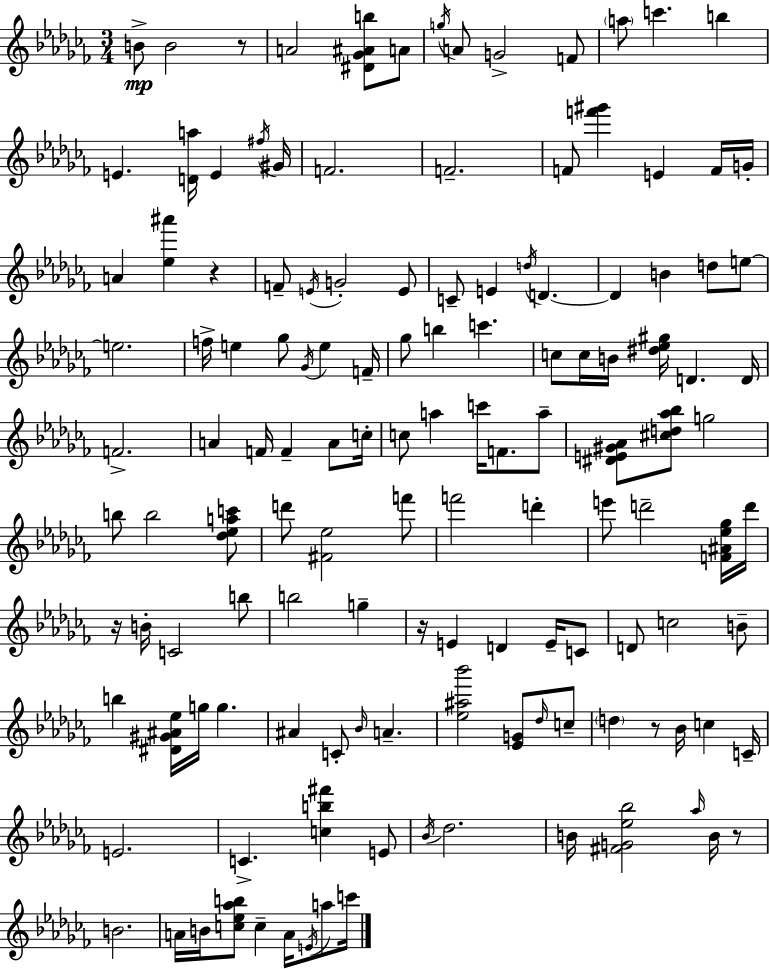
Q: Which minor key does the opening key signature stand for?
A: Ab minor